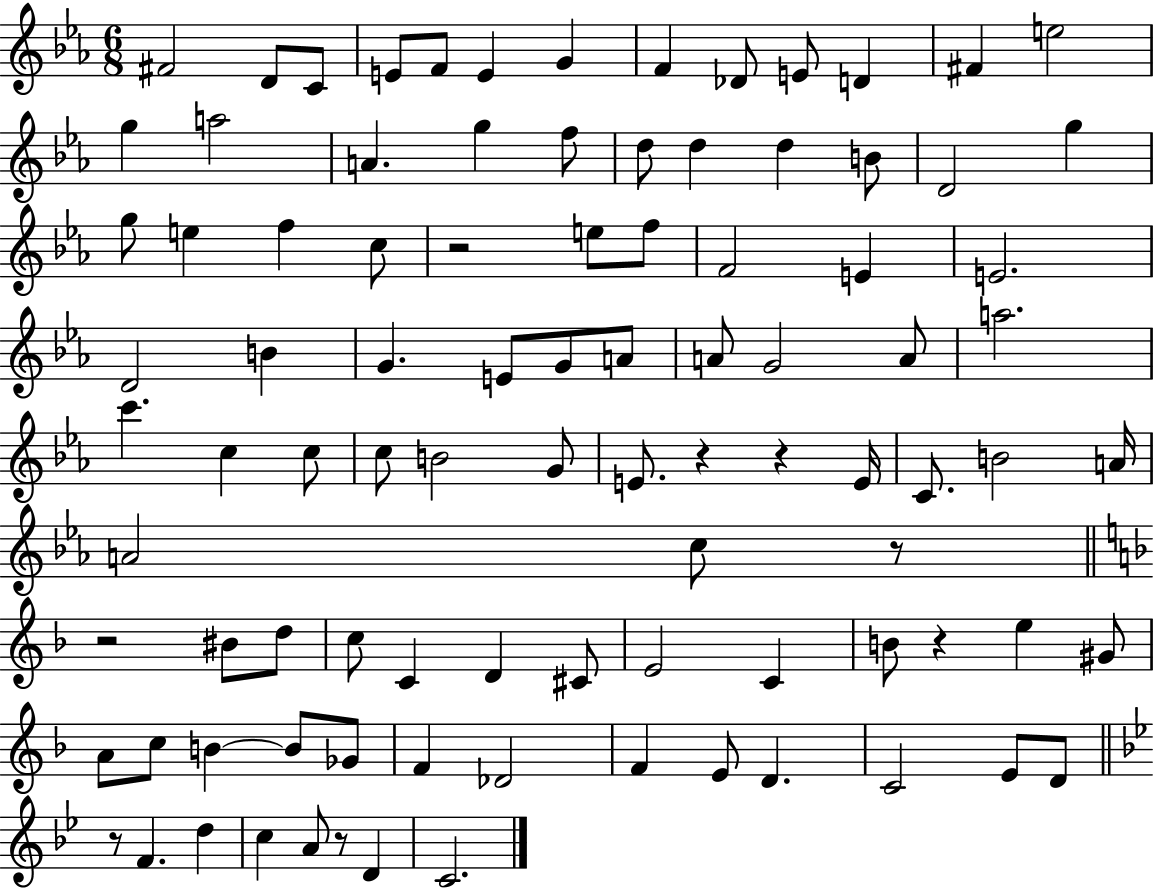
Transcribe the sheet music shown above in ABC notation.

X:1
T:
M:6/8
L:1/8
K:Eb
^F4 D C | =E F =E2 G2 | F2 _D =E =D2 | ^F2 =e4 |
g2 =a4 | =A3 g2 f | d d2 d2 =B | D4 g2 |
g =e2 f2 c | z4 =e f | F4 =E2 | =E6 |
D4 =B2 | G3 =E G =A | =A G4 =A | =a6 |
c'3 c2 c | c =B4 G | =E3/2 z2 z2 =E/2 | C3/2 =B4 =A/2 |
=A4 c z ||
K:F
z4 ^B d | c C2 D2 ^C | E4 C2 | =B z2 e2 ^G |
A c =B2- =B _G | F2 _D4 | F2 E D3 | C4 E D ||
K:Bb
z F3 d2 | c2 A z D2 | C6 |]